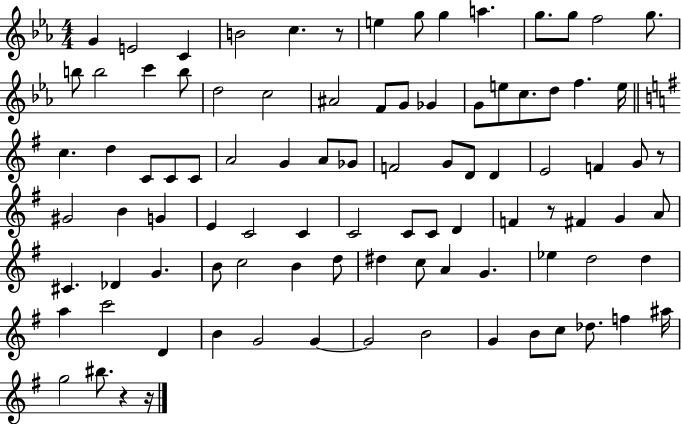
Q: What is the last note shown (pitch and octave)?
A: B#5